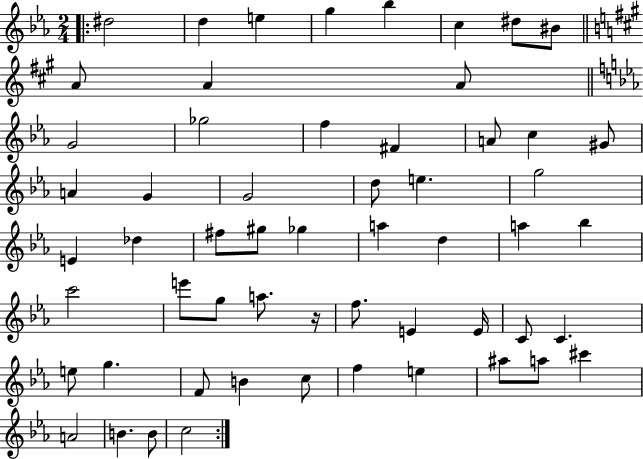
X:1
T:
M:2/4
L:1/8
K:Eb
|: ^d4 | d2 =e2 | g2 b2 | c2 ^d ^B ||
K:A
A A2 A ||
K:Cm
G4 | _g4 | f2 ^F2 | =A c2 ^G |
=A2 G2 | G4 | d =e3 | g4 |
=E2 _d2 | ^f ^g _g2 | =a2 d2 | =a2 b2 |
c'4 | =e' g =a3/2 z/2 | f3/2 =E2 =E/2 | C C3 |
=e g3 | F =B2 c | f2 =e2 | ^a =a ^c'2 |
=A4 | =B3 =B | c4 :|